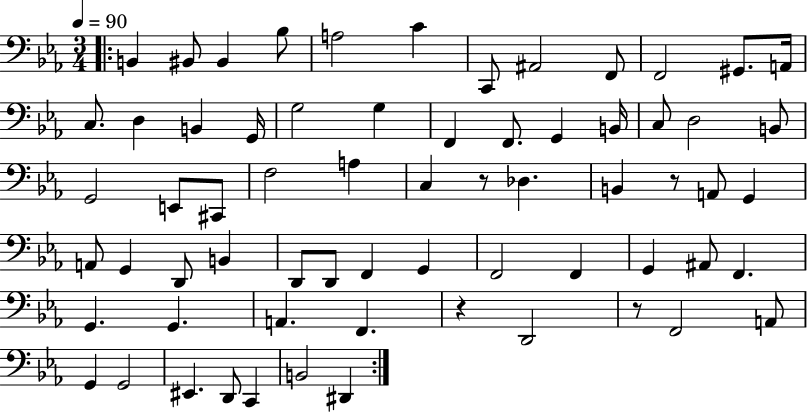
{
  \clef bass
  \numericTimeSignature
  \time 3/4
  \key ees \major
  \tempo 4 = 90
  \repeat volta 2 { \bar ".|:" b,4 bis,8 bis,4 bes8 | a2 c'4 | c,8 ais,2 f,8 | f,2 gis,8. a,16 | \break c8. d4 b,4 g,16 | g2 g4 | f,4 f,8. g,4 b,16 | c8 d2 b,8 | \break g,2 e,8 cis,8 | f2 a4 | c4 r8 des4. | b,4 r8 a,8 g,4 | \break a,8 g,4 d,8 b,4 | d,8 d,8 f,4 g,4 | f,2 f,4 | g,4 ais,8 f,4. | \break g,4. g,4. | a,4. f,4. | r4 d,2 | r8 f,2 a,8 | \break g,4 g,2 | eis,4. d,8 c,4 | b,2 dis,4 | }
}